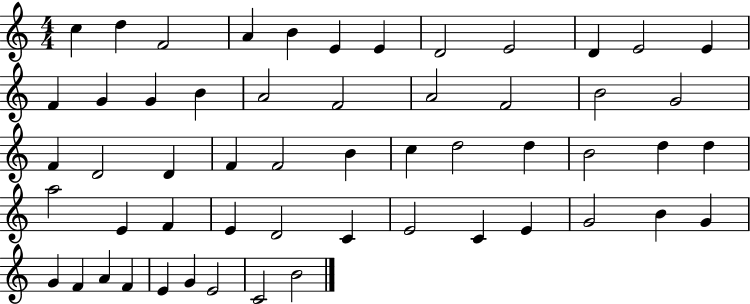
X:1
T:
M:4/4
L:1/8
K:C
c2 d2 F4 | A2 B2 E2 E2 | D4 E4 | D2 E4 E2 |
F2 G2 G2 B2 | A4 F4 | A4 F4 | B4 G4 |
F2 D4 D2 | F2 F4 B2 | c2 d4 d2 | B4 d2 d2 |
a4 E2 F2 | E2 D4 C2 | E4 C2 E2 | G4 B2 G2 |
G2 F2 A2 F2 | E2 G2 E4 | C4 B4 |]